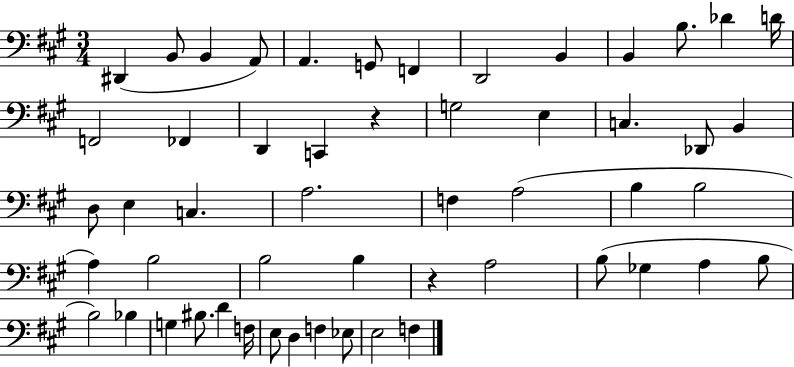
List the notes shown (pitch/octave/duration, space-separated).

D#2/q B2/e B2/q A2/e A2/q. G2/e F2/q D2/h B2/q B2/q B3/e. Db4/q D4/s F2/h Fb2/q D2/q C2/q R/q G3/h E3/q C3/q. Db2/e B2/q D3/e E3/q C3/q. A3/h. F3/q A3/h B3/q B3/h A3/q B3/h B3/h B3/q R/q A3/h B3/e Gb3/q A3/q B3/e B3/h Bb3/q G3/q B#3/e. D4/q F3/s E3/e D3/q F3/q Eb3/e E3/h F3/q